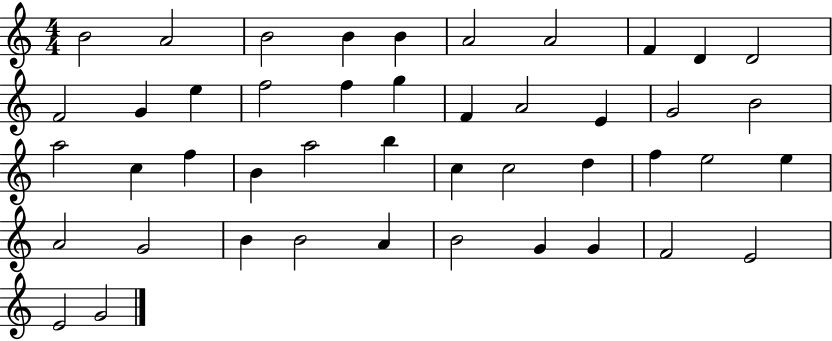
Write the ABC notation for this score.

X:1
T:
M:4/4
L:1/8
K:C
B4 A4 | B4 B2 B2 | A4 A4 | F2 D2 D4 |
F4 G2 e2 | f4 f2 g2 | F2 A4 E2 | G4 B4 |
a4 c2 f2 | B2 a4 b2 | c2 c4 d2 | f2 e4 e2 |
A4 G4 | B2 B4 A2 | B4 G2 G2 | F4 E4 |
E4 G4 |]